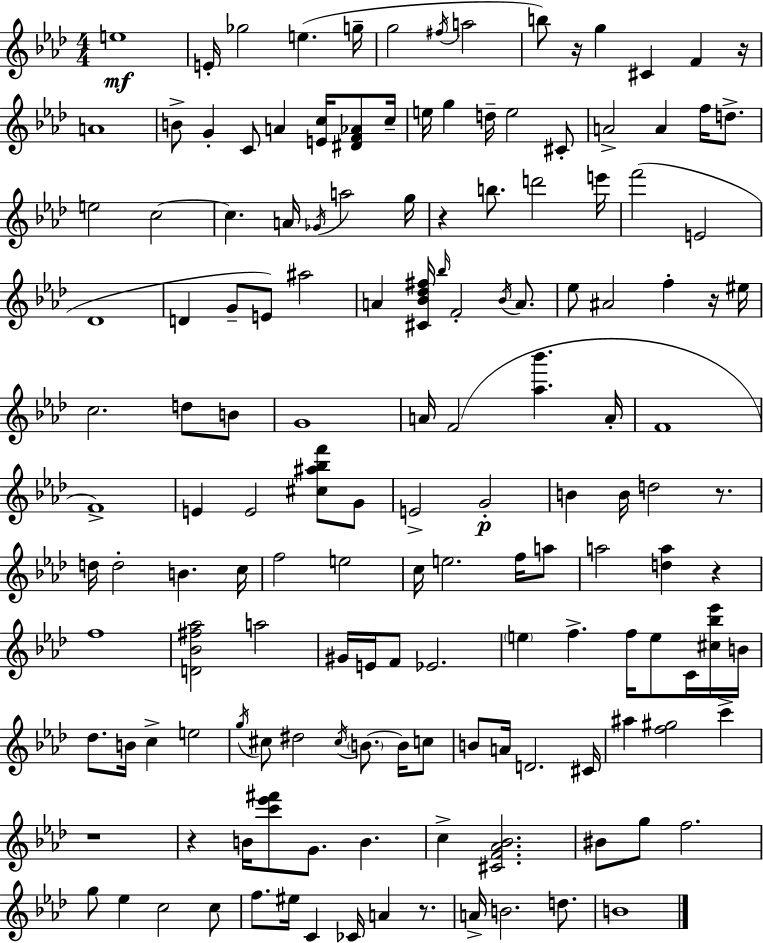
E5/w E4/s Gb5/h E5/q. G5/s G5/h {F#5/s} A5/h B5/e R/s G5/q C#4/q F4/q R/s A4/w B4/e G4/q C4/e A4/q [E4,C5]/s [D#4,F4,Ab4]/e C5/s E5/s G5/q D5/s E5/h C#4/e A4/h A4/q F5/s D5/e. E5/h C5/h C5/q. A4/s {Gb4/s} A5/h G5/s R/q B5/e. D6/h E6/s F6/h E4/h Db4/w D4/q G4/e E4/e A#5/h A4/q [C#4,Bb4,Db5,F#5]/s {Bb5/s} F4/h {Bb4/s} A4/e. Eb5/e A#4/h F5/q R/s E#5/s C5/h. D5/e B4/e G4/w A4/s F4/h [Ab5,Bb6]/q. A4/s F4/w F4/w E4/q E4/h [C#5,A#5,Bb5,F6]/e G4/e E4/h G4/h B4/q B4/s D5/h R/e. D5/s D5/h B4/q. C5/s F5/h E5/h C5/s E5/h. F5/s A5/e A5/h [D5,A5]/q R/q F5/w [D4,Bb4,F#5,Ab5]/h A5/h G#4/s E4/s F4/e Eb4/h. E5/q F5/q. F5/s E5/e C4/s [C#5,Bb5,Eb6]/s B4/s Db5/e. B4/s C5/q E5/h {G5/s} C#5/e D#5/h {C#5/s} B4/e. B4/s C5/e B4/e A4/s D4/h. C#4/s A#5/q [F5,G#5]/h C6/q R/w R/q B4/s [C6,Eb6,F#6]/e G4/e. B4/q. C5/q [C#4,F4,Ab4,Bb4]/h. B#4/e G5/e F5/h. G5/e Eb5/q C5/h C5/e F5/e. E#5/s C4/q Cb4/s A4/q R/e. A4/s B4/h. D5/e. B4/w